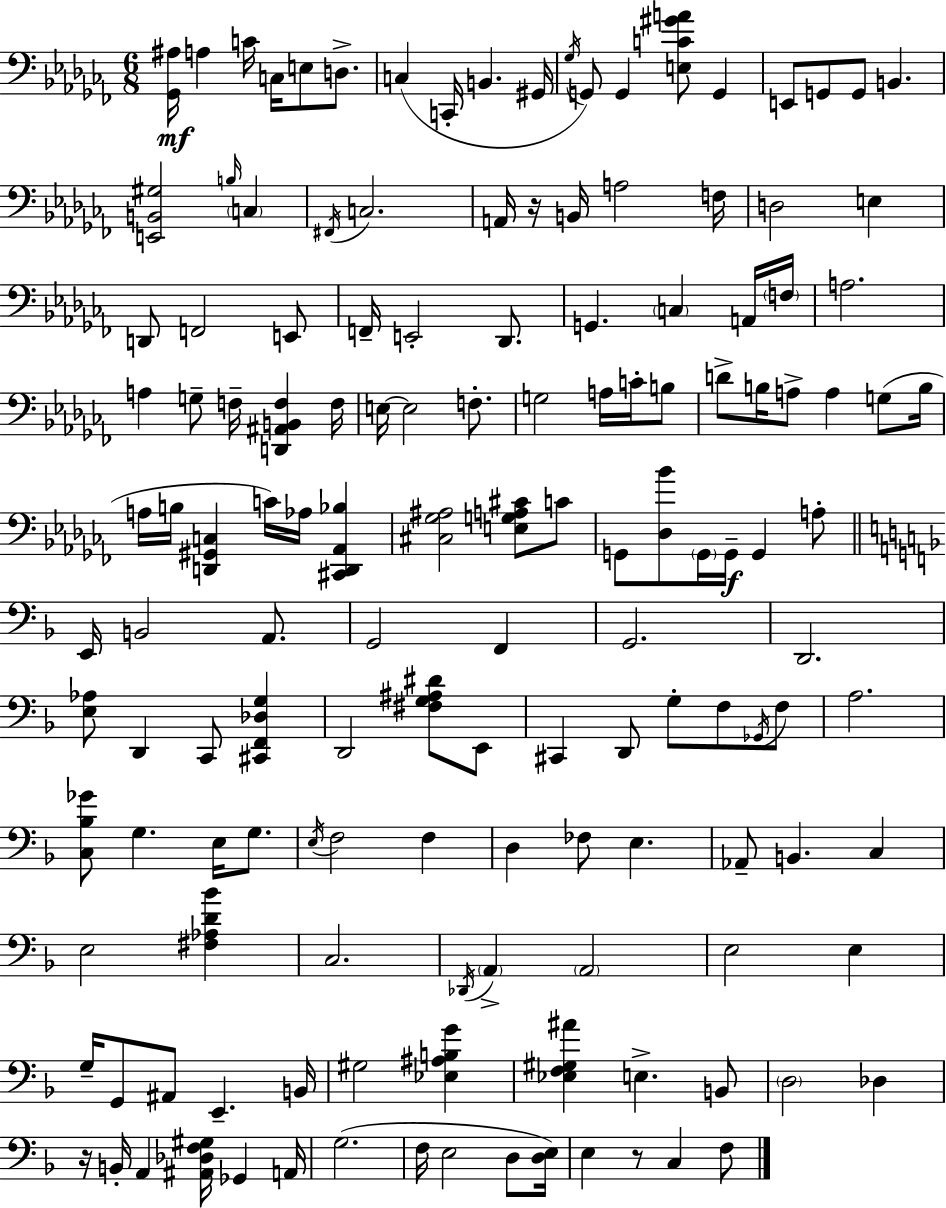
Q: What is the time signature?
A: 6/8